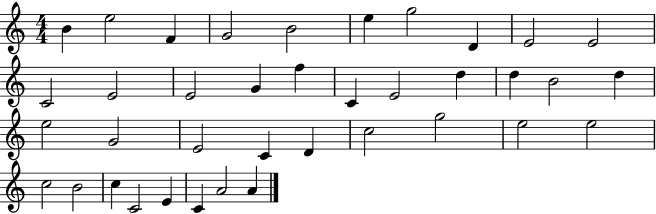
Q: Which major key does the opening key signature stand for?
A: C major